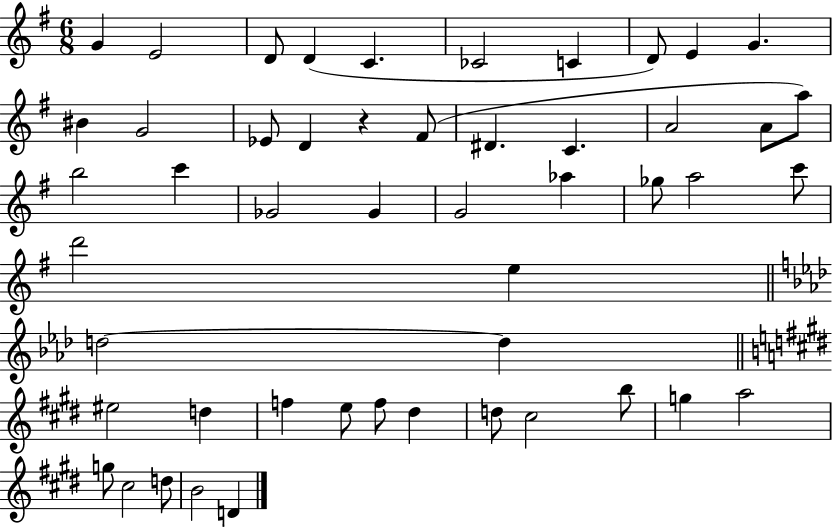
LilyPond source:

{
  \clef treble
  \numericTimeSignature
  \time 6/8
  \key g \major
  g'4 e'2 | d'8 d'4( c'4. | ces'2 c'4 | d'8) e'4 g'4. | \break bis'4 g'2 | ees'8 d'4 r4 fis'8( | dis'4. c'4. | a'2 a'8 a''8) | \break b''2 c'''4 | ges'2 ges'4 | g'2 aes''4 | ges''8 a''2 c'''8 | \break d'''2 e''4 | \bar "||" \break \key f \minor d''2~ d''4 | \bar "||" \break \key e \major eis''2 d''4 | f''4 e''8 f''8 dis''4 | d''8 cis''2 b''8 | g''4 a''2 | \break g''8 cis''2 d''8 | b'2 d'4 | \bar "|."
}